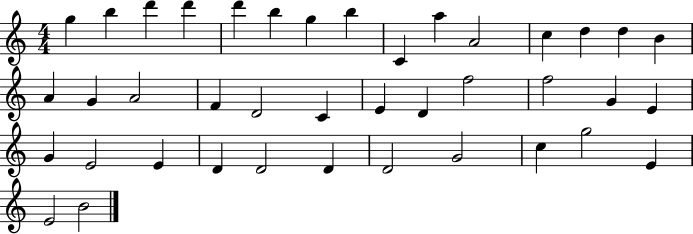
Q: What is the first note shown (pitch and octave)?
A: G5